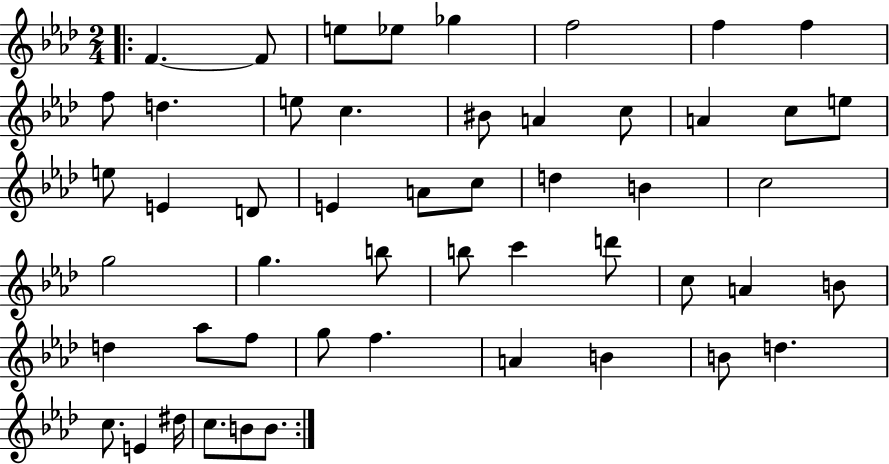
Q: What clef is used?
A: treble